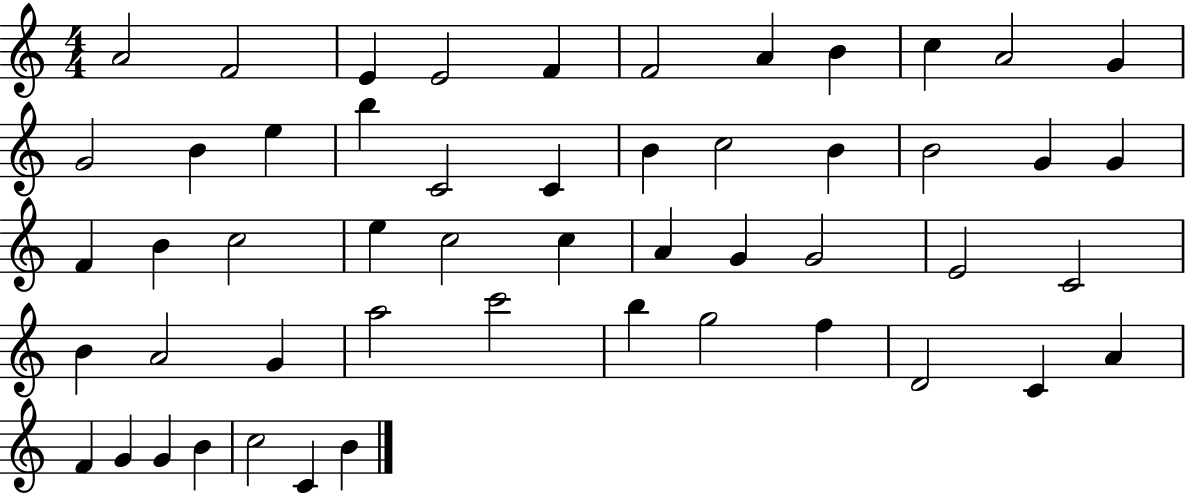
A4/h F4/h E4/q E4/h F4/q F4/h A4/q B4/q C5/q A4/h G4/q G4/h B4/q E5/q B5/q C4/h C4/q B4/q C5/h B4/q B4/h G4/q G4/q F4/q B4/q C5/h E5/q C5/h C5/q A4/q G4/q G4/h E4/h C4/h B4/q A4/h G4/q A5/h C6/h B5/q G5/h F5/q D4/h C4/q A4/q F4/q G4/q G4/q B4/q C5/h C4/q B4/q